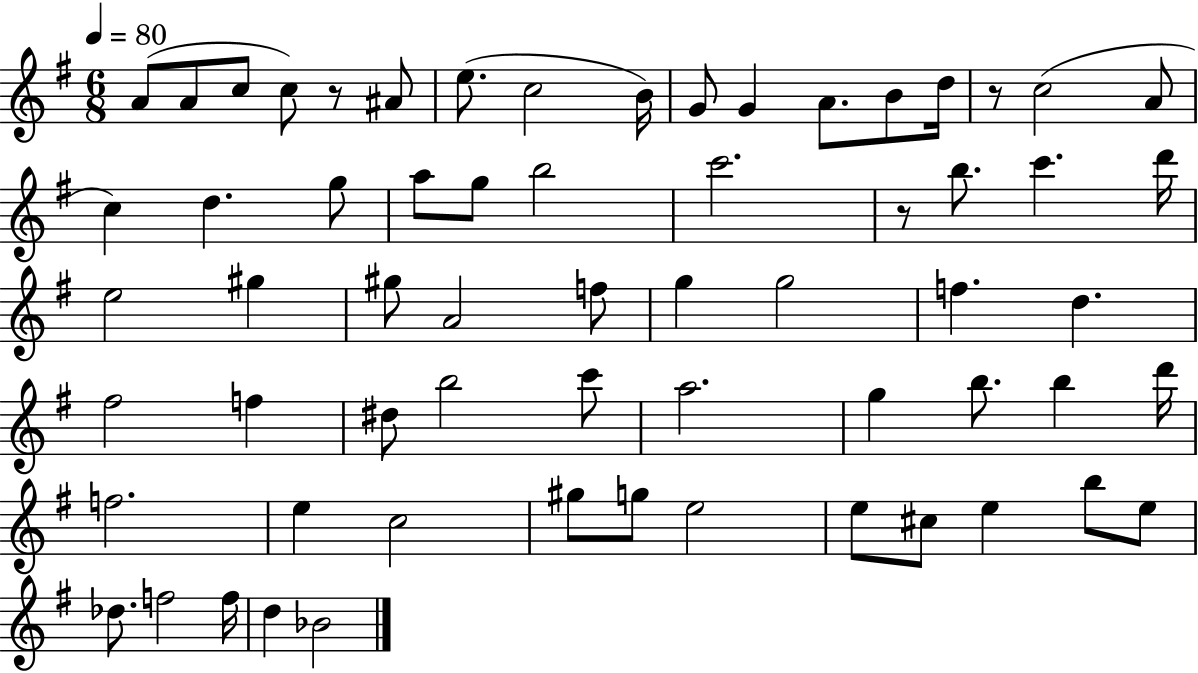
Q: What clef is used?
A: treble